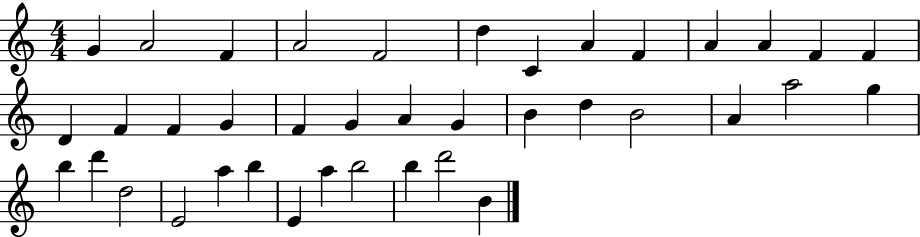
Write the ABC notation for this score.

X:1
T:
M:4/4
L:1/8
K:C
G2 A4 F2 | A4 F4 | d2 C2 A2 F2 | A2 A2 F2 F2 |
D2 F2 F2 G2 | F2 G2 A2 G2 | B2 d2 B4 | A2 a4 g2 |
b2 d'2 d4 | E4 a2 b2 | E2 a2 b4 | b2 d'4 B2 |]